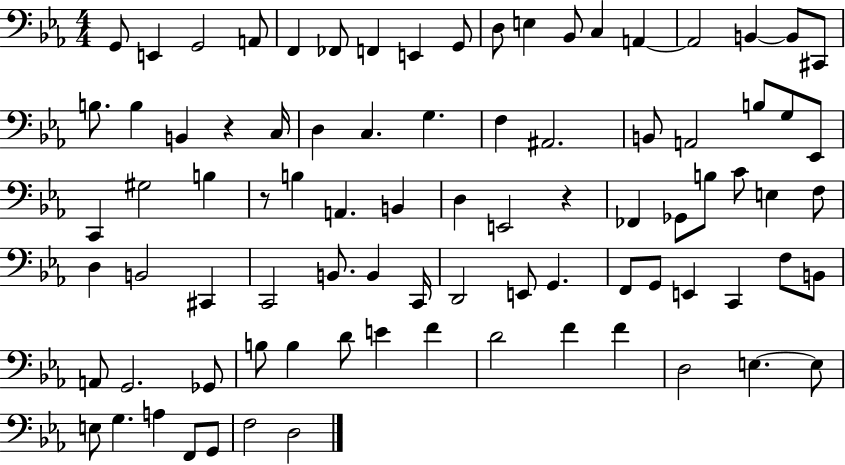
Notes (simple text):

G2/e E2/q G2/h A2/e F2/q Fb2/e F2/q E2/q G2/e D3/e E3/q Bb2/e C3/q A2/q A2/h B2/q B2/e C#2/e B3/e. B3/q B2/q R/q C3/s D3/q C3/q. G3/q. F3/q A#2/h. B2/e A2/h B3/e G3/e Eb2/e C2/q G#3/h B3/q R/e B3/q A2/q. B2/q D3/q E2/h R/q Fb2/q Gb2/e B3/e C4/e E3/q F3/e D3/q B2/h C#2/q C2/h B2/e. B2/q C2/s D2/h E2/e G2/q. F2/e G2/e E2/q C2/q F3/e B2/e A2/e G2/h. Gb2/e B3/e B3/q D4/e E4/q F4/q D4/h F4/q F4/q D3/h E3/q. E3/e E3/e G3/q. A3/q F2/e G2/e F3/h D3/h